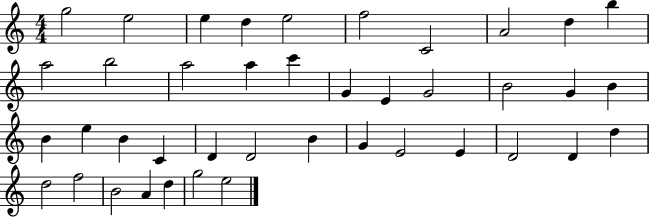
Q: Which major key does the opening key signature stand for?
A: C major